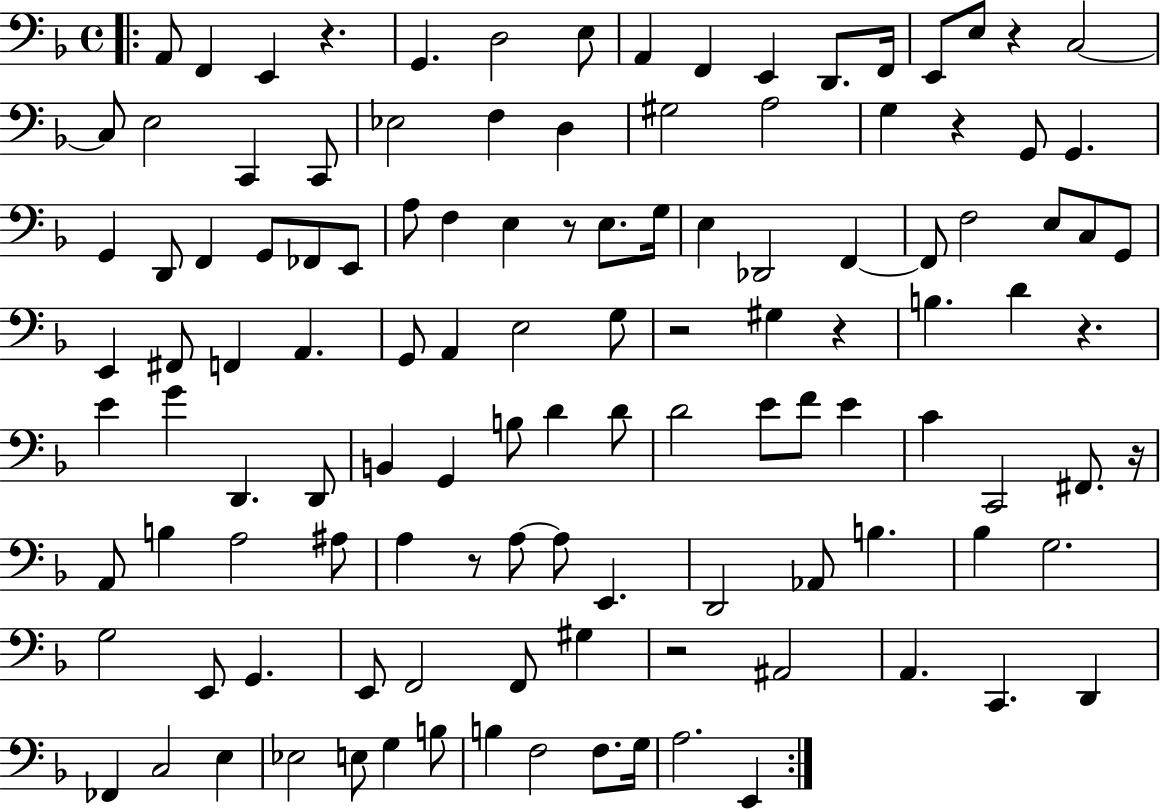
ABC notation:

X:1
T:
M:C
L:1/8
K:F clef=bass
|: A,, F,,2 E,,2 z3 | G,,3 D,4 E, | A,,2 F,,2 E,,2 D,,3/2 F,,/2 | E,, E, z2 C,4- |
C, E,4 C,,2 C,, | _E,4 F,2 D,2 | ^G,4 A,4 | G,2 z2 G,, G,,3 |
G,,2 D,, F,,2 G,, _F,, E,, | A, F,2 E,2 z E,3/2 G,/2 | E,2 _D,,4 F,,2- | F,, F,4 E, C, G,, |
E,,2 ^F,, =F,,2 A,,3 | G,, A,,2 E,4 G, | z4 ^G,2 z2 | =B,3 D2 z3 |
E2 G2 D,,3 D,, | =B,,2 G,,2 =B, D2 D | D4 E F E2 | C2 C,,4 ^F,,3/2 z/2 |
A,, =B,2 A,4 ^A, | A,2 z A,- A, E,,3 | D,,4 _A,, =B,3 | B,2 G,6 |
G,4 E,, G,,3 | E,, F,,4 F,, ^G,2 | z4 ^A,,4 | A,,3 C,,3 D,,2 |
_F,,2 C,4 E,2 | _E,4 =E, G,2 =B, | =B,2 F,4 F,3/2 G,/2 | A,6 E,,2 :|